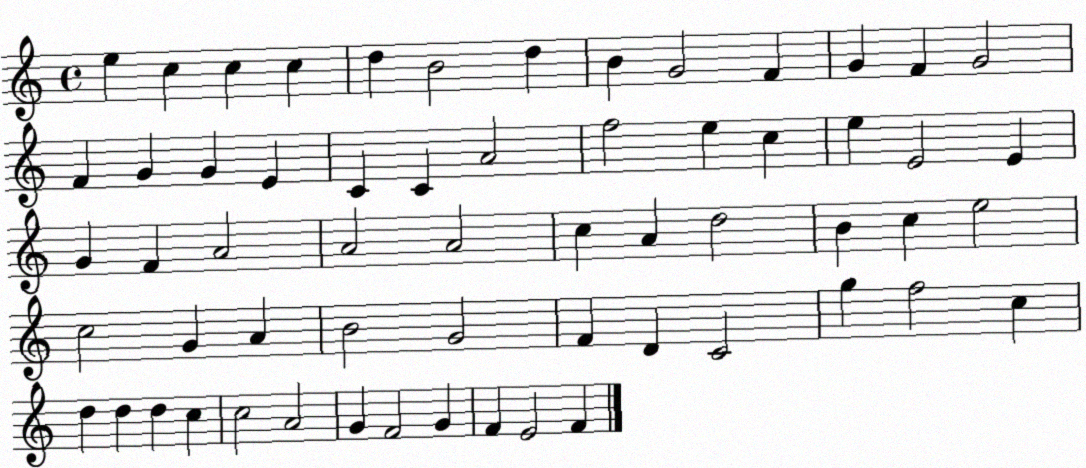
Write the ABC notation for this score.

X:1
T:
M:C
L:1/8
K:C
e2 c2 c2 c2 | d2 B4 d2 | B2 G4 F2 | G2 F2 G4 |
F2 G2 G2 E2 | C2 C2 A4 | f4 e2 c2 | e2 E4 E2 |
G2 F2 A4 | A4 A4 | c2 A2 d4 | B2 c2 e4 |
c4 G2 A2 | B4 G4 | F2 D2 C4 | g2 f4 c2 |
d2 d2 d2 c2 | c4 A4 | G2 F4 G2 | F2 E4 F2 |]